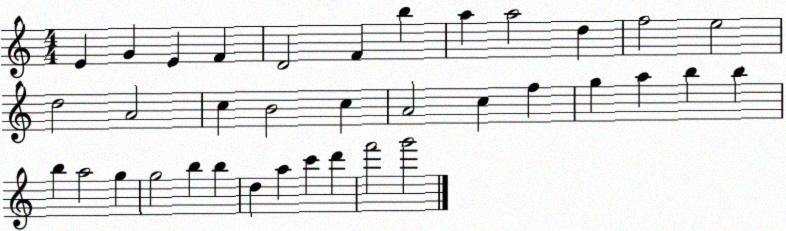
X:1
T:
M:4/4
L:1/8
K:C
E2 G2 E2 F2 | D4 F2 b2 | a2 a4 d2 | f4 e4 |
d4 A4 | c2 B4 c2 | A4 c2 f2 | g2 a2 b2 b2 |
b2 a4 g2 | g4 b2 b2 | d2 a2 c'2 d'2 | f'4 g'4 |]